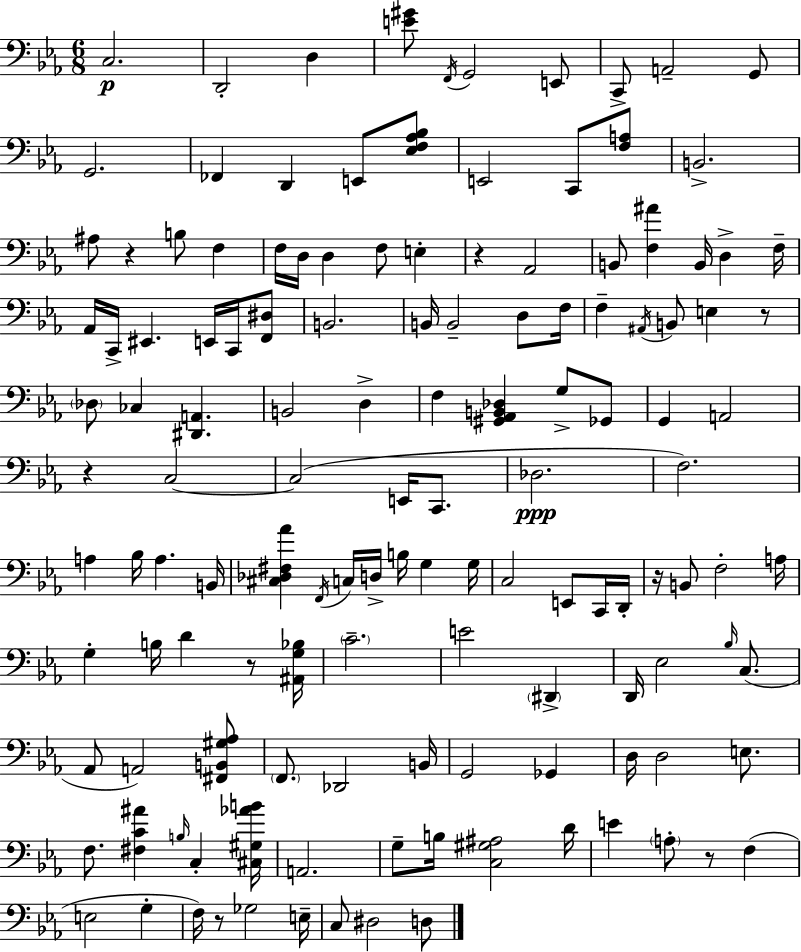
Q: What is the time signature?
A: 6/8